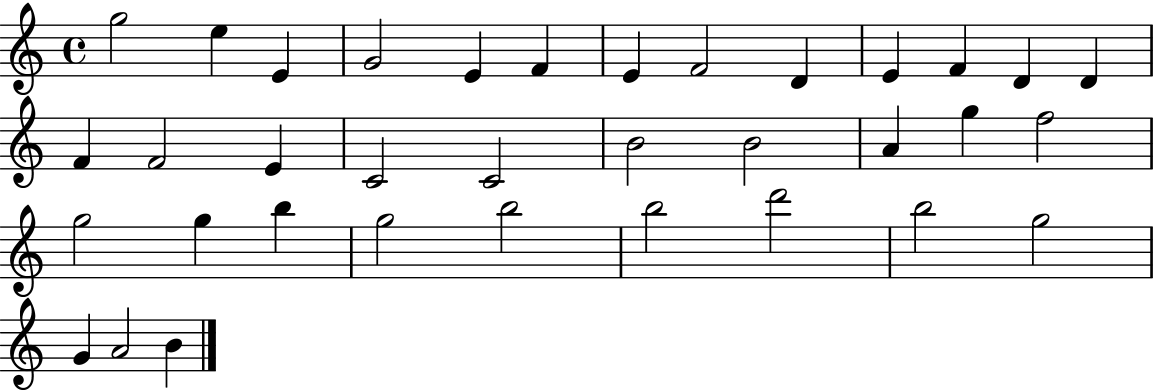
G5/h E5/q E4/q G4/h E4/q F4/q E4/q F4/h D4/q E4/q F4/q D4/q D4/q F4/q F4/h E4/q C4/h C4/h B4/h B4/h A4/q G5/q F5/h G5/h G5/q B5/q G5/h B5/h B5/h D6/h B5/h G5/h G4/q A4/h B4/q